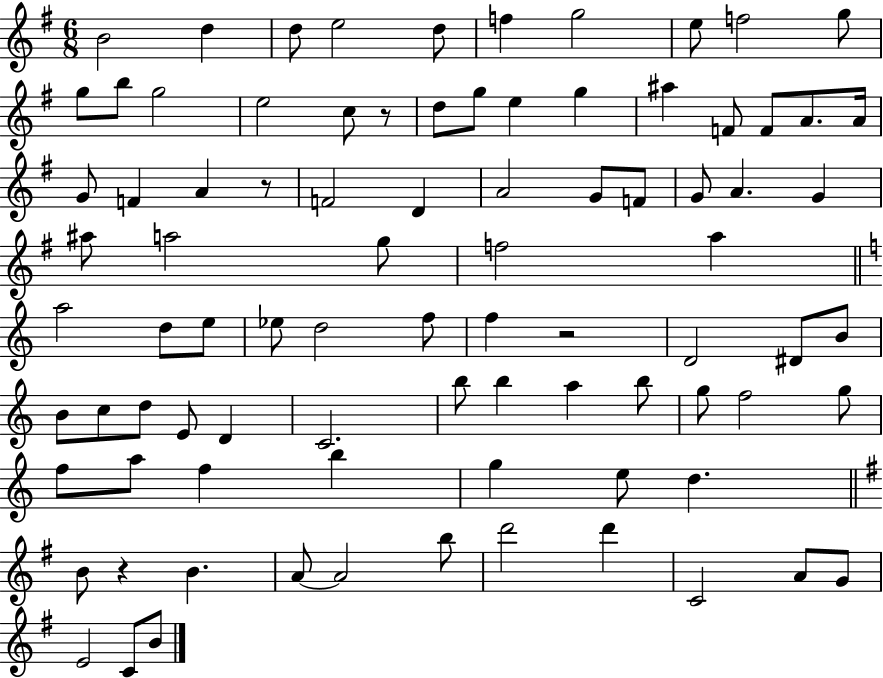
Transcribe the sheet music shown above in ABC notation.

X:1
T:
M:6/8
L:1/8
K:G
B4 d2 | d e4 d | =f2 g4 | e =f4 g |
g b g4 | e4 c z | d g e2 g2 | ^a2 =F =F =A3/2 =A/2 |
G =F2 A2 z | =F4 D2 | A4 G =F | G A3 G2 |
^a =a4 g | =f4 a2 ||
K:Am
a4 d e | _e d4 f | f2 z4 | D4 ^D B |
B c d E D2 | C6 | b b2 a2 b | g f4 g |
f a f2 b2 | g2 e d3 ||
K:Em
B z2 B3 | A- A4 b | d'4 d'2 | C4 A G |
E4 C B |]